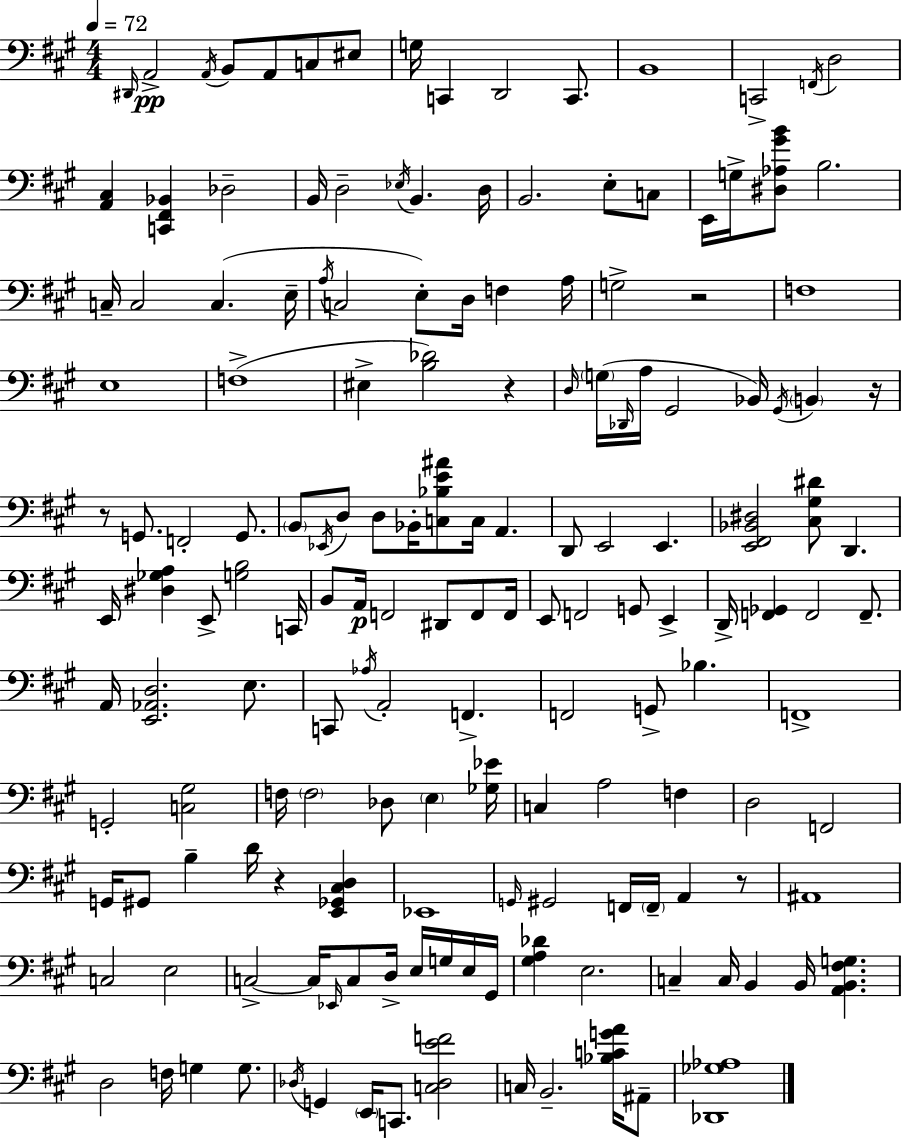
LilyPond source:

{
  \clef bass
  \numericTimeSignature
  \time 4/4
  \key a \major
  \tempo 4 = 72
  \grace { dis,16 }\pp a,2-> \acciaccatura { a,16 } b,8 a,8 c8 eis8 | g16 c,4 d,2 c,8. | b,1 | c,2-> \acciaccatura { f,16 } d2 | \break <a, cis>4 <c, fis, bes,>4 des2-- | b,16 d2-- \acciaccatura { ees16 } b,4. d16 | b,2. e8-. c8 | e,16 g16-> <dis aes gis' b'>8 b2. | \break c16-- c2 c4.( e16-- | \acciaccatura { a16 } c2 e8-.) d16 f4 a16 | g2-> r2 | f1 | \break e1 | f1->( | eis4-> <b des'>2) r4 | \grace { d16 } \parenthesize g16( \grace { des,16 } a16 gis,2 bes,16) \acciaccatura { gis,16 } \parenthesize b,4 r16 | \break r8 g,8. f,2-. g,8. | \parenthesize b,8 \acciaccatura { ees,16 } d8 d8 bes,16-. <c bes e' ais'>8 c16 a,4. | d,8 e,2 e,4. | <e, fis, bes, dis>2 <cis gis dis'>8 d,4. | \break e,16 <dis ges a>4 e,8-> <g b>2 c,16 | b,8 a,16\p f,2 dis,8 f,8 f,16 | e,8 f,2 g,8 e,4-> | d,16-> <f, ges,>4 f,2 f,8.-- | \break a,16 <e, aes, d>2. e8. | c,8 \acciaccatura { aes16 } a,2-. f,4.-> | f,2 g,8-> bes4. | f,1-> | \break g,2-. <c gis>2 | f16 \parenthesize f2 des8 \parenthesize e4 <ges ees'>16 | c4 a2 f4 | d2 f,2 | \break g,16 gis,8 b4-- d'16 r4 <e, ges, cis d>4 | ees,1 | \grace { g,16 } gis,2 f,16 \parenthesize f,16-- a,4 r8 | ais,1 | \break c2 e2 | c2->~ c16 \grace { ees,16 } c8 d16-> e16 g16 e16 gis,16 | <gis a des'>4 e2. | c4-- c16 b,4 b,16 <a, b, fis g>4. | \break d2 f16 g4 g8. | \acciaccatura { des16 } g,4 \parenthesize e,16 c,8. <c des e' f'>2 | c16 b,2.-- <bes c' g' a'>16 ais,8-- | <des, ges aes>1 | \break \bar "|."
}